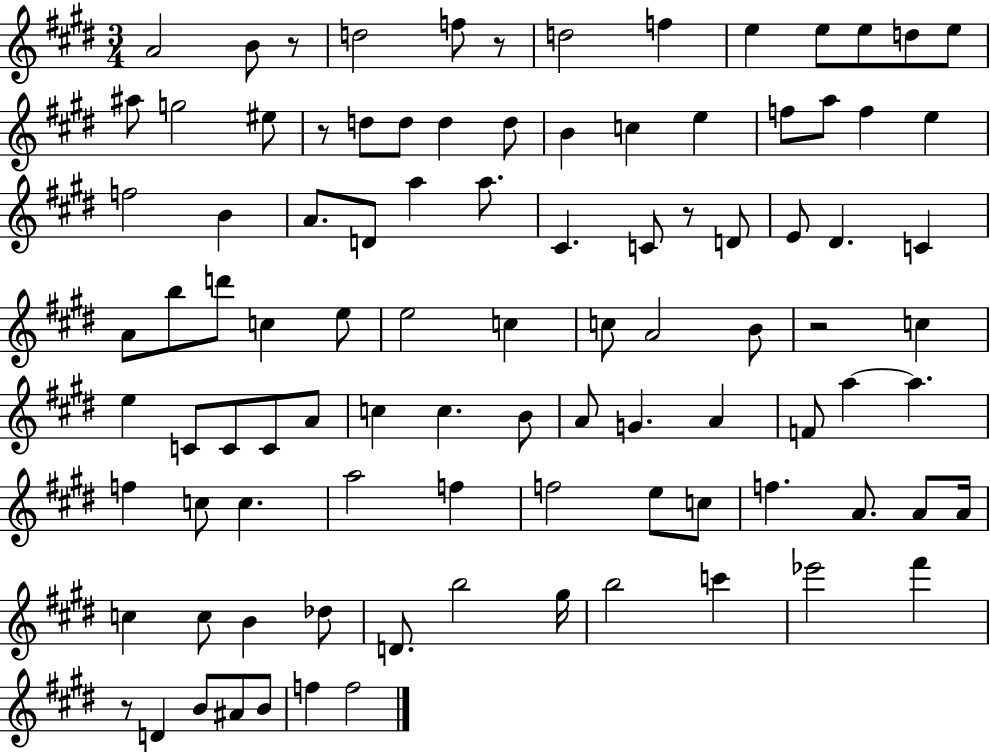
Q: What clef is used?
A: treble